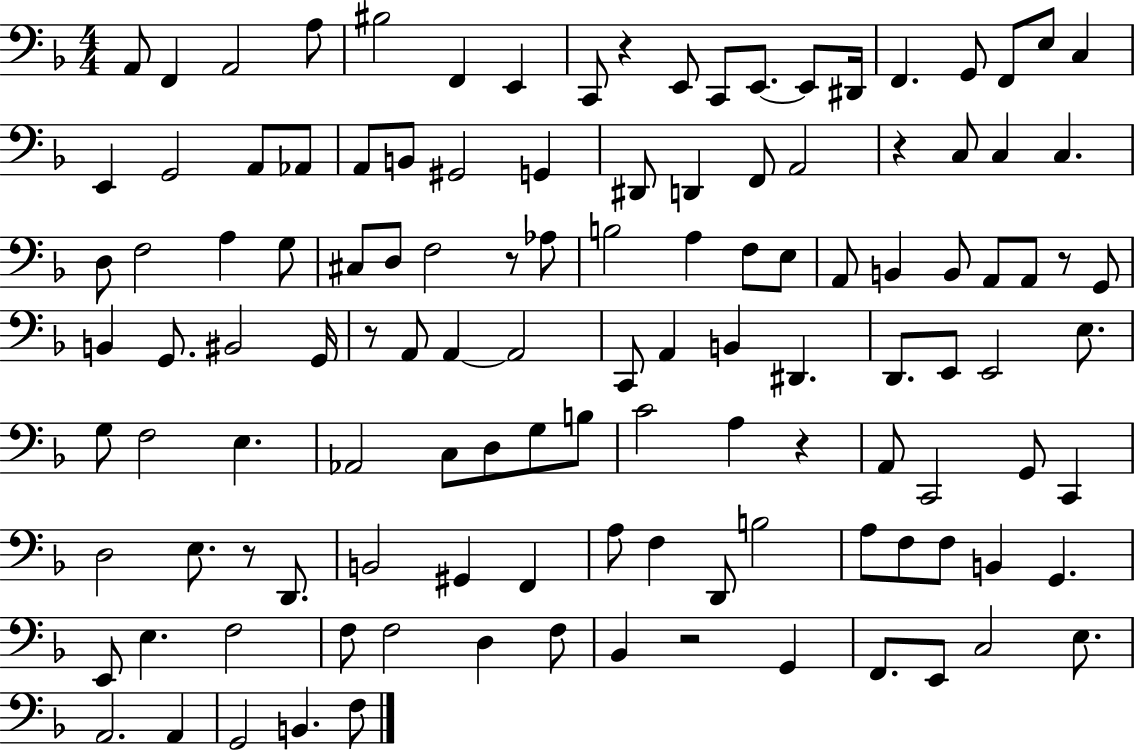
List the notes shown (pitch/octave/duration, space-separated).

A2/e F2/q A2/h A3/e B#3/h F2/q E2/q C2/e R/q E2/e C2/e E2/e. E2/e D#2/s F2/q. G2/e F2/e E3/e C3/q E2/q G2/h A2/e Ab2/e A2/e B2/e G#2/h G2/q D#2/e D2/q F2/e A2/h R/q C3/e C3/q C3/q. D3/e F3/h A3/q G3/e C#3/e D3/e F3/h R/e Ab3/e B3/h A3/q F3/e E3/e A2/e B2/q B2/e A2/e A2/e R/e G2/e B2/q G2/e. B#2/h G2/s R/e A2/e A2/q A2/h C2/e A2/q B2/q D#2/q. D2/e. E2/e E2/h E3/e. G3/e F3/h E3/q. Ab2/h C3/e D3/e G3/e B3/e C4/h A3/q R/q A2/e C2/h G2/e C2/q D3/h E3/e. R/e D2/e. B2/h G#2/q F2/q A3/e F3/q D2/e B3/h A3/e F3/e F3/e B2/q G2/q. E2/e E3/q. F3/h F3/e F3/h D3/q F3/e Bb2/q R/h G2/q F2/e. E2/e C3/h E3/e. A2/h. A2/q G2/h B2/q. F3/e